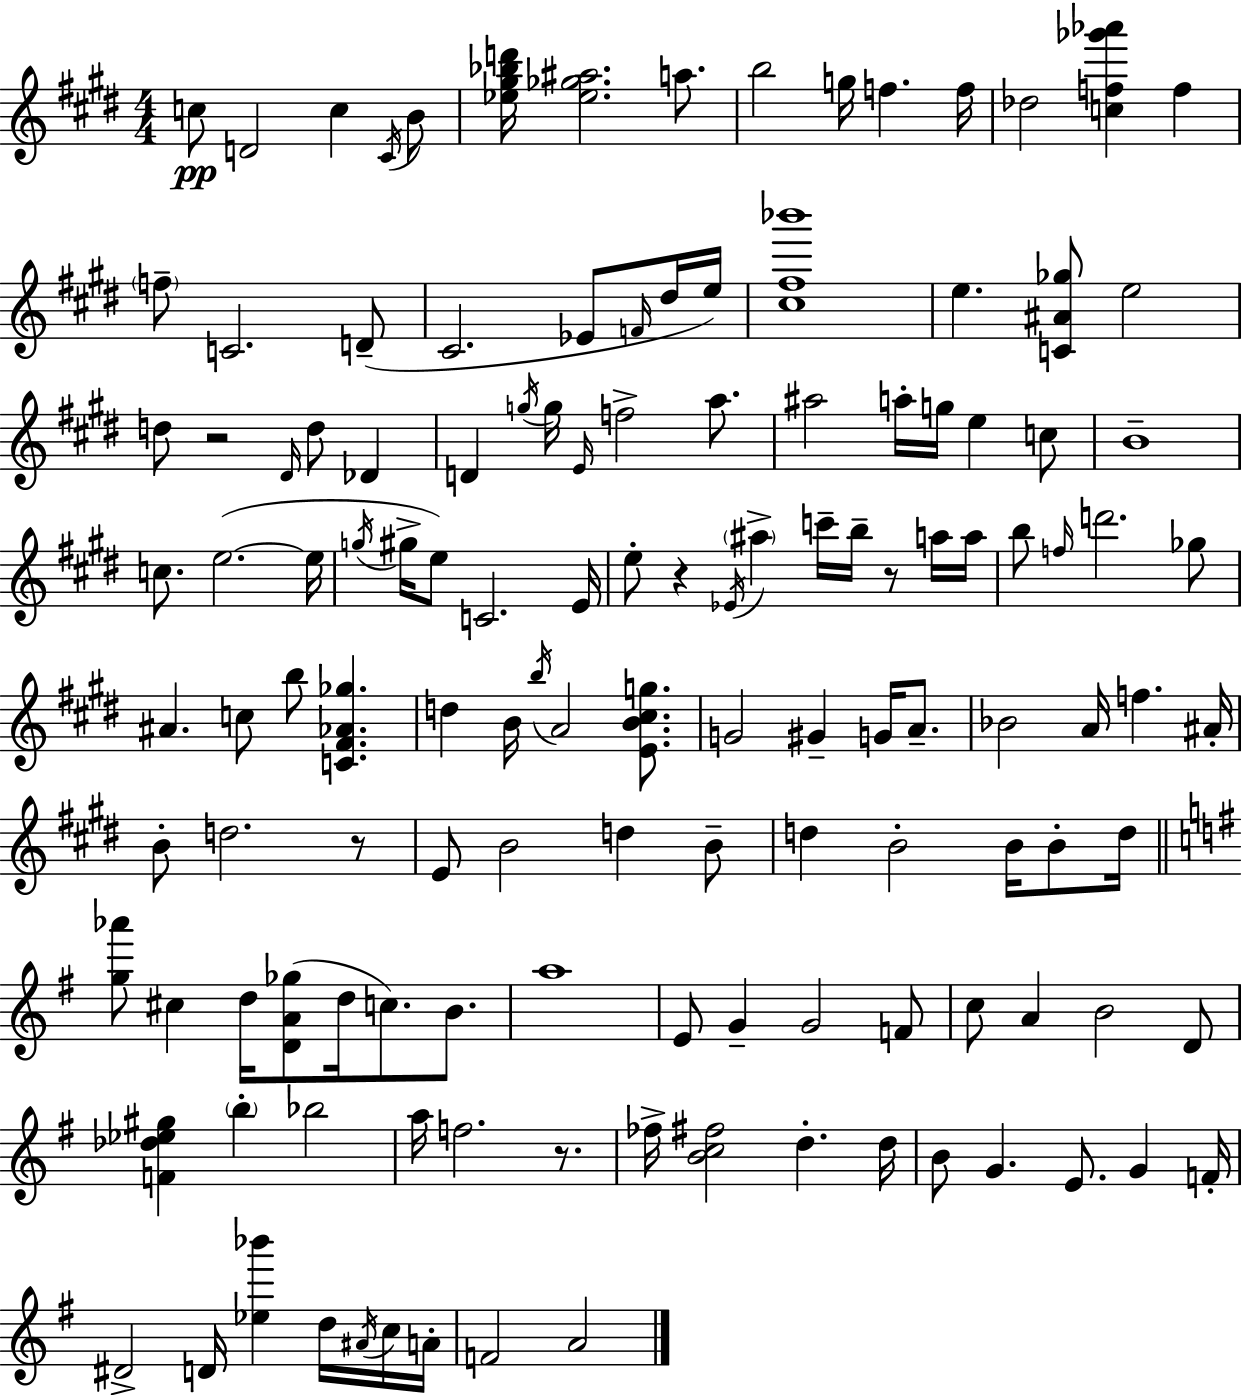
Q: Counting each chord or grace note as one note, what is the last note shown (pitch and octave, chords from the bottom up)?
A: A4